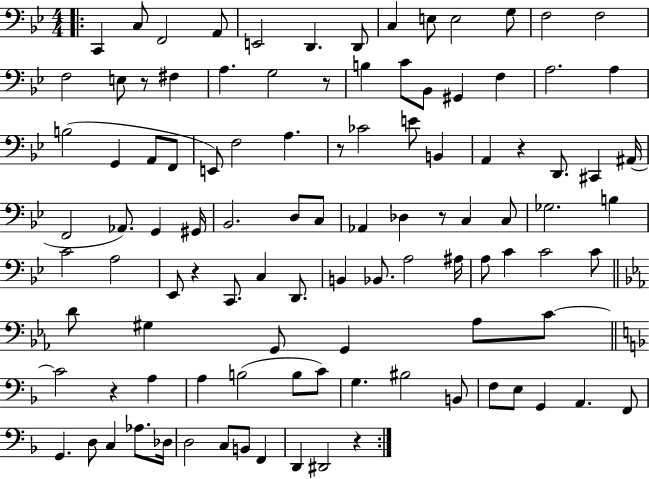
{
  \clef bass
  \numericTimeSignature
  \time 4/4
  \key bes \major
  \repeat volta 2 { \bar ".|:" c,4 c8 f,2 a,8 | e,2 d,4. d,8 | c4 e8 e2 g8 | f2 f2 | \break f2 e8 r8 fis4 | a4. g2 r8 | b4 c'8 bes,8 gis,4 f4 | a2. a4 | \break b2( g,4 a,8 f,8 | e,8) f2 a4. | r8 ces'2 e'8 b,4 | a,4 r4 d,8. cis,4 ais,16( | \break f,2 aes,8.) g,4 gis,16 | bes,2. d8 c8 | aes,4 des4 r8 c4 c8 | ges2. b4 | \break c'2 a2 | ees,8 r4 c,8. c4 d,8. | b,4 bes,8. a2 ais16 | a8 c'4 c'2 c'8 | \break \bar "||" \break \key ees \major d'8 gis4 g,8 g,4 aes8 c'8~ | \bar "||" \break \key d \minor c'2 r4 a4 | a4 b2( b8 c'8) | g4. bis2 b,8 | f8 e8 g,4 a,4. f,8 | \break g,4. d8 c4 aes8. des16 | d2 c8 b,8 f,4 | d,4 dis,2 r4 | }
}